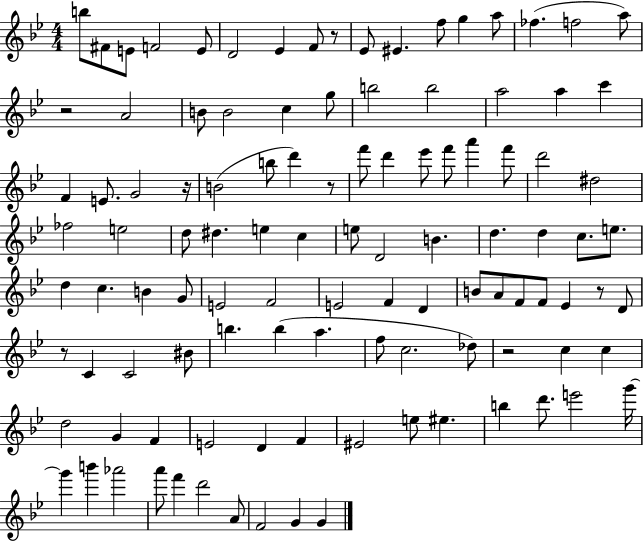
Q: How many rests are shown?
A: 7